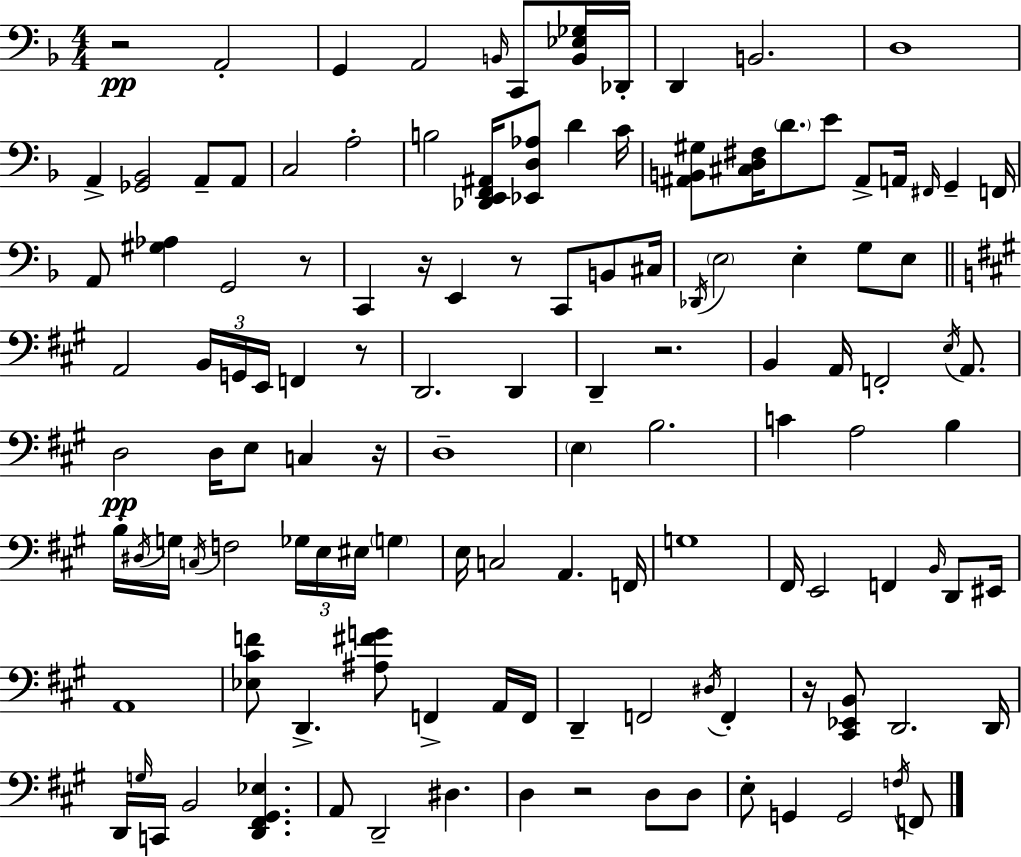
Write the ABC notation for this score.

X:1
T:
M:4/4
L:1/8
K:Dm clef=bass
!pp!z4 .A,,4 | G,,2 A,,4 {=B,,/2} C,, [=B,,_E,_G,]/2 ._D,,/2 | D,,2 =B,,6 | D,8 |
!accent!A,,2 [_G,,B,,]4 !tenuto!A,, A,, | C,4 .A,4 | =B,4 [_D,,E,,F,,^A,,]/2 [_E,,=D,_A,] =D2 C/2 | [^A,,=B,,^G,] [^C,D,^F,]/2 D3/2 E !accent!^A,, =A,,/2 {^F,,/2} !tenuto!=G,,2 =F,,/2 |
A,, [^G,_A,]2 =G,,4 z | C,,2 z/2 E,,2 z C,, =B,, ^C,/2 | {/_D,,/2} E,4 .E,2 G, E, ||
K:A clef=bass
A,,4 (3B,,/2 =G,,/2 E,,/2 =F,,2 z | D,,6 D,,2 | !tenuto!D,,2 z6 | B,,2 A,,/2 .=F,,4 {/E,/2} A,,3/2 |
!pp!D,4 D,/2 E, =C,2 z/2 | !tenuto!D,8 | E,2 B,6 | =C2 A,4 B,2 |
.B,/2 {/^D,/2} =G,/2 {/=C,/2} =F,4 (3_G,/2 E,/2 ^E,/2 =G,2 | E,/2 =C,4 A,,3 =F,,/2 | =G,8 | F,,/2 E,,4 =F,,2 {B,,/2} D,, ^E,,/2 |
A,,8 | [_E,C=F] !accent!D,,3 [^A,^F=G] !accent!=F,,2 =A,,/2 =F,,/2 | !tenuto!D,,2 =F,,4 {/^D,/2} .=F,,2 | z/2 [C,,_E,,B,,] D,,6 D,,/2 |
D,,/2 {=G,/2} =C,,/2 B,,4 [D,,F,,^G,,_E,]3 | A,, !tenuto!D,,4 ^D,3 | D,2 z4 D, D, | .E, =G,,2 =G,,4 {/=F,/2} =F,, |]